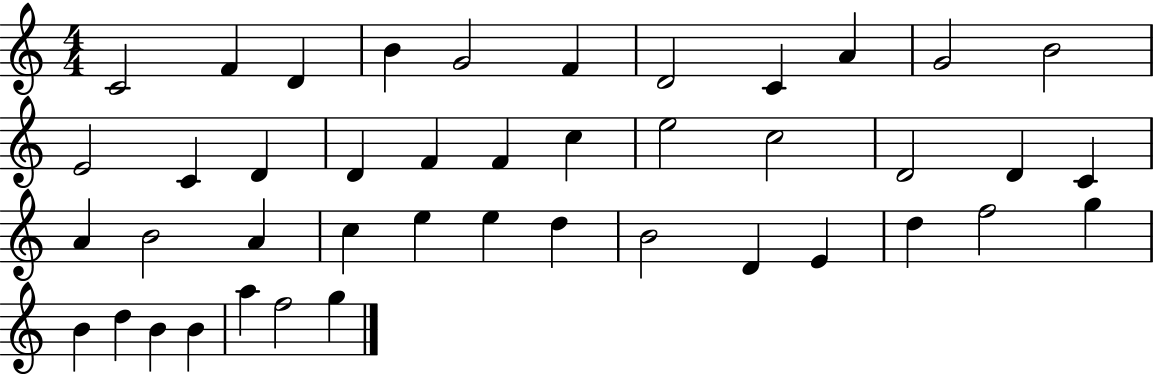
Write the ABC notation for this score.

X:1
T:
M:4/4
L:1/8
K:C
C4 F2 D2 | B2 G4 F2 | D4 C2 A2 | G4 B4 |
E4 C2 D2 | D2 F2 F2 c2 | e4 c4 | D4 D2 C2 |
A2 B4 A2 | c2 e2 e2 d2 | B4 D2 E2 | d2 f4 g2 |
B2 d2 B2 B2 | a2 f4 g2 |]